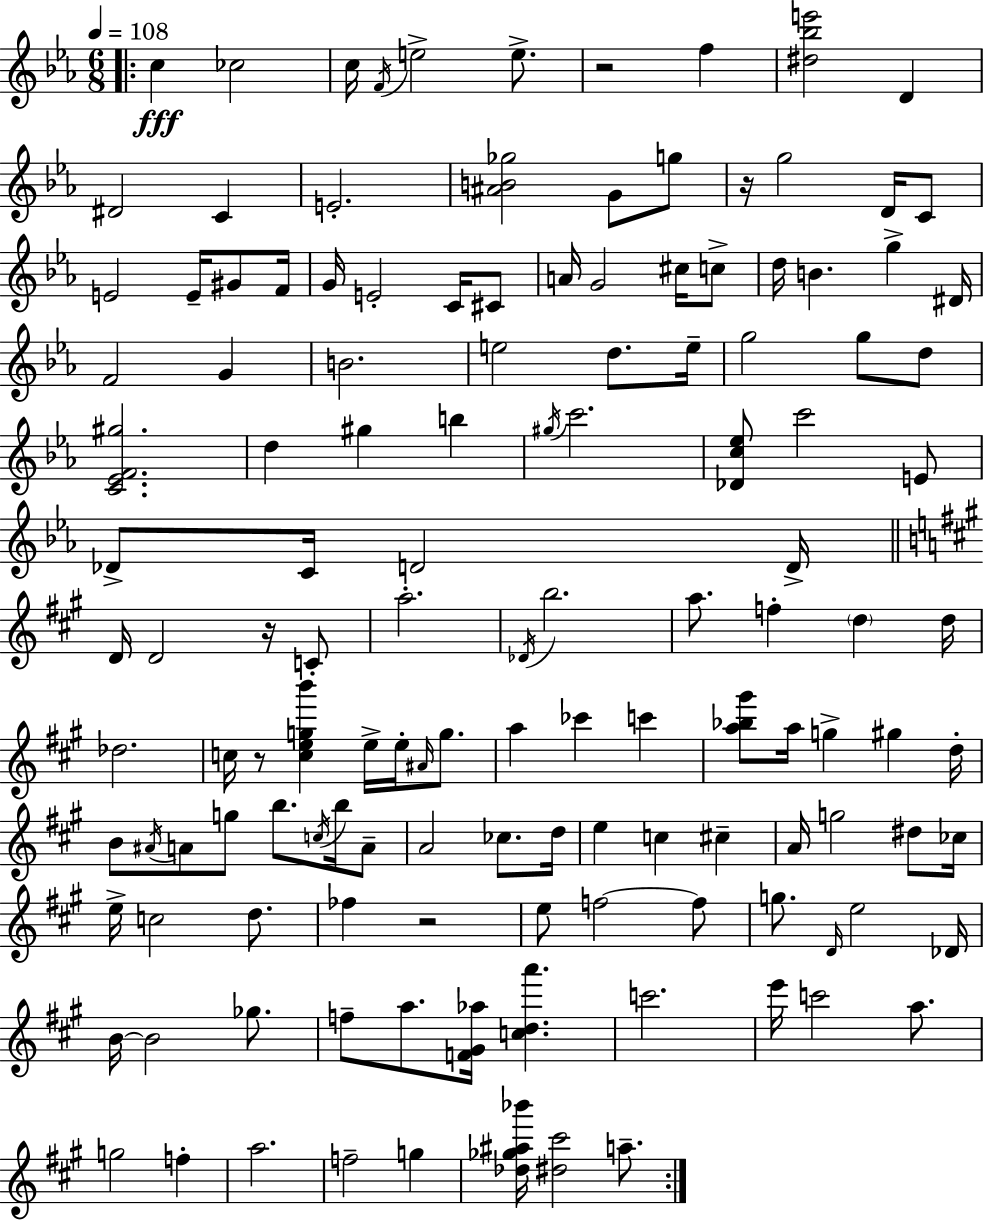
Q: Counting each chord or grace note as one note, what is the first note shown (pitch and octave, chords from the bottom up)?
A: C5